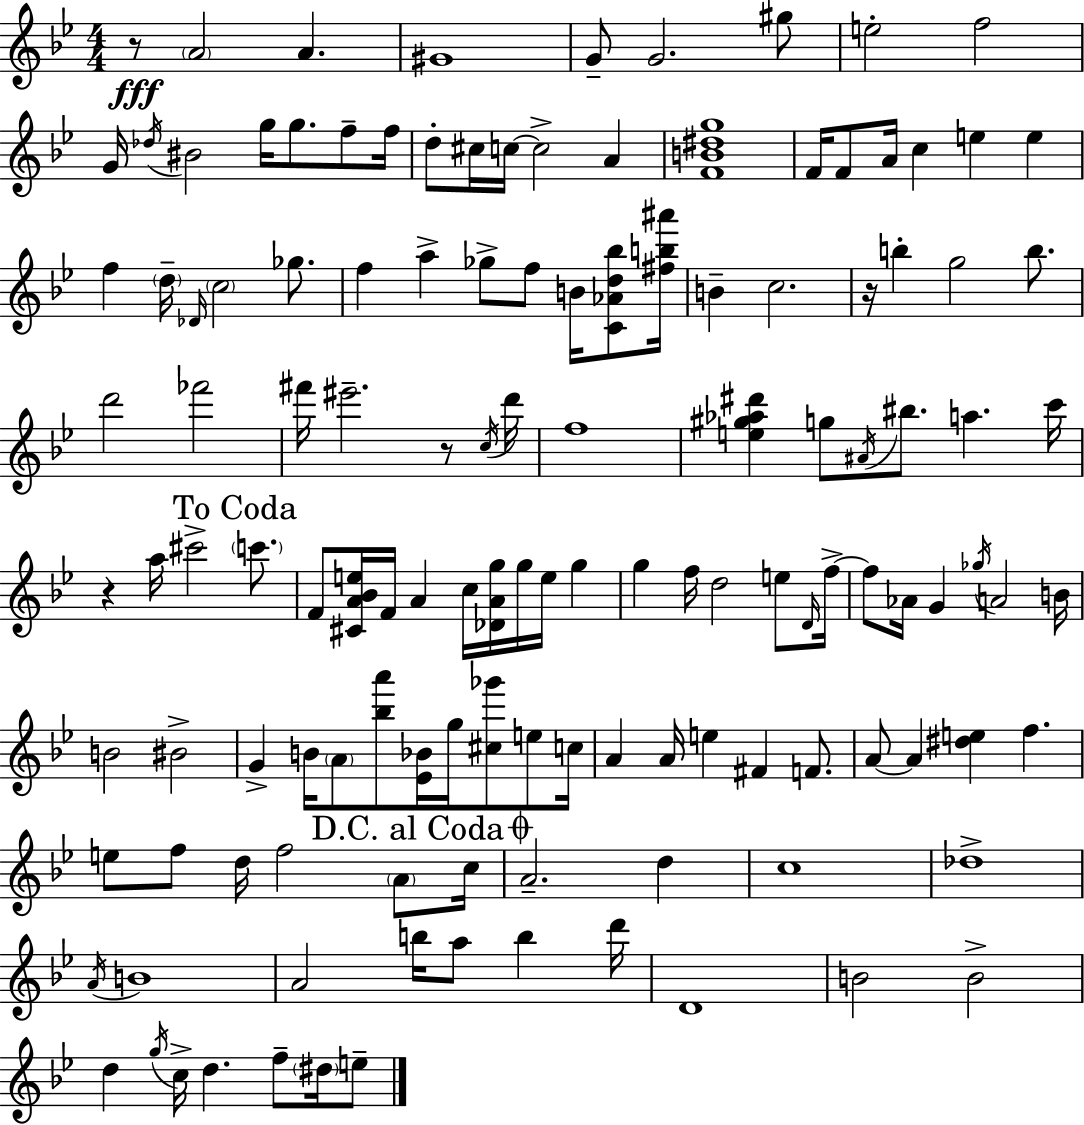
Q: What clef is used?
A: treble